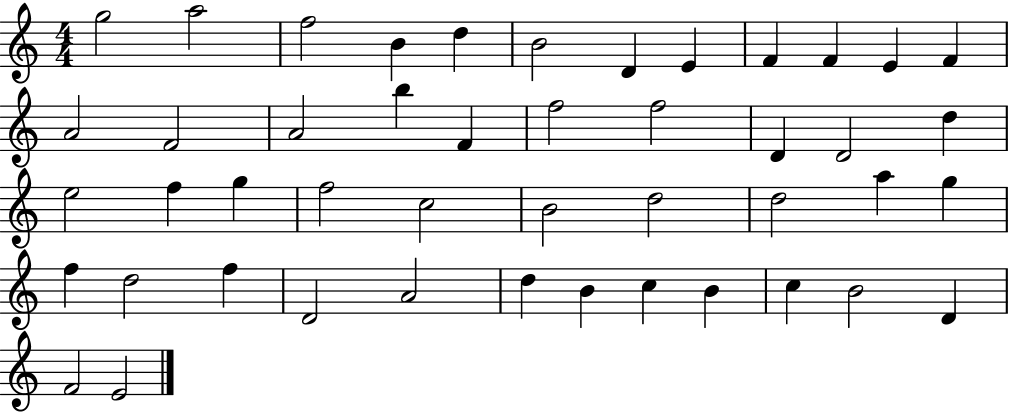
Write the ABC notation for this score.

X:1
T:
M:4/4
L:1/8
K:C
g4 a4 | f4 B2 d2 | B4 D2 E2 | F2 F2 E2 F2 |
A4 F4 | A4 b2 F2 | f4 f4 | D2 D4 d2 |
e4 f2 g2 | f4 c4 | B4 d4 | d4 a2 g2 |
f2 d4 f2 | D4 A4 | d2 B2 c2 B2 | c2 B4 D2 |
F4 E4 |]